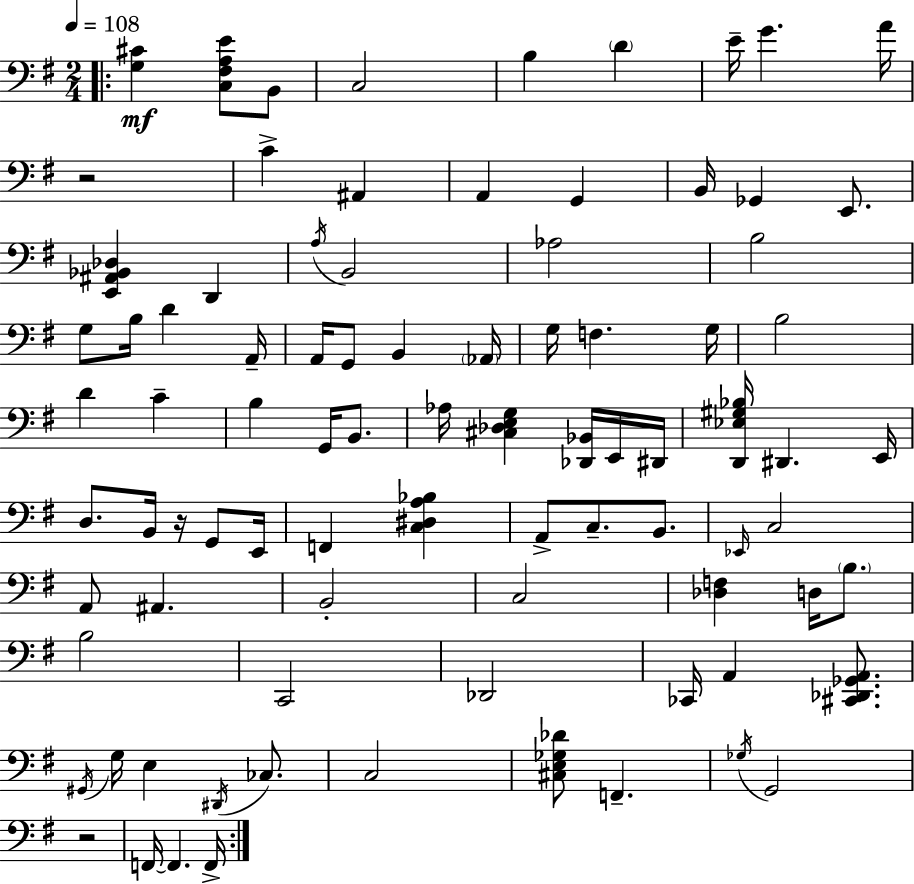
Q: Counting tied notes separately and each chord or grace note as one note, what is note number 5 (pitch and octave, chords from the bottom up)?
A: B3